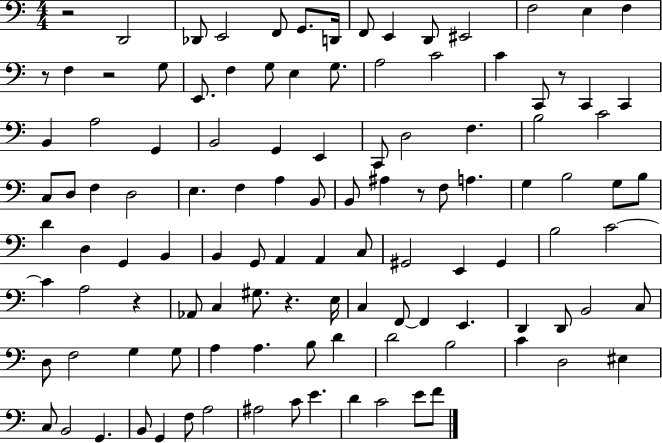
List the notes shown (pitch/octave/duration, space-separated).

R/h D2/h Db2/e E2/h F2/e G2/e. D2/s F2/e E2/q D2/e E#2/h F3/h E3/q F3/q R/e F3/q R/h G3/e E2/e. F3/q G3/e E3/q G3/e. A3/h C4/h C4/q C2/e R/e C2/q C2/q B2/q A3/h G2/q B2/h G2/q E2/q C2/e D3/h F3/q. B3/h C4/h C3/e D3/e F3/q D3/h E3/q. F3/q A3/q B2/e B2/e A#3/q R/e F3/e A3/q. G3/q B3/h G3/e B3/e D4/q D3/q G2/q B2/q B2/q G2/e A2/q A2/q C3/e G#2/h E2/q G#2/q B3/h C4/h C4/q A3/h R/q Ab2/e C3/q G#3/e. R/q. E3/s C3/q F2/e F2/q E2/q. D2/q D2/e B2/h C3/e D3/e F3/h G3/q G3/e A3/q A3/q. B3/e D4/q D4/h B3/h C4/q D3/h E#3/q C3/e B2/h G2/q. B2/e G2/q F3/e A3/h A#3/h C4/e E4/q. D4/q C4/h E4/e F4/e